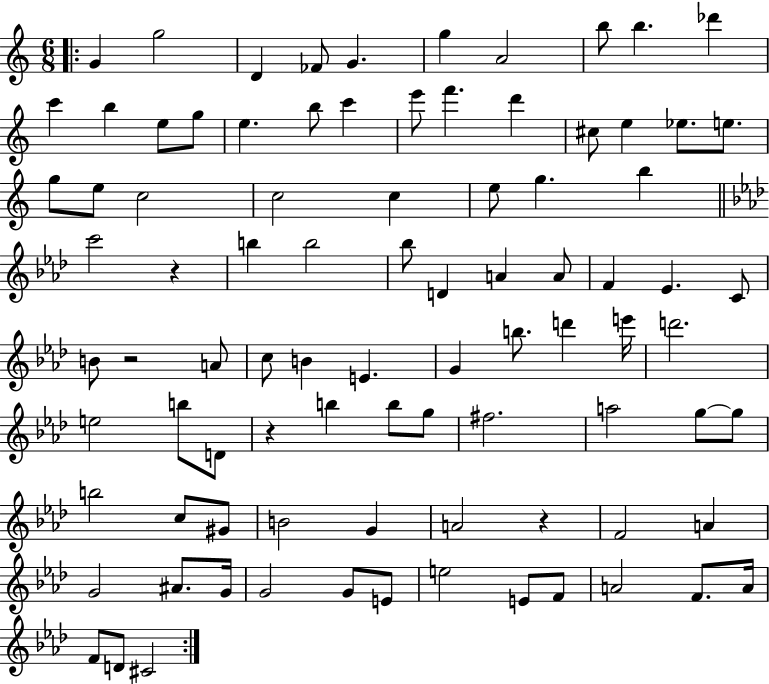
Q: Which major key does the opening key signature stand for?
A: C major